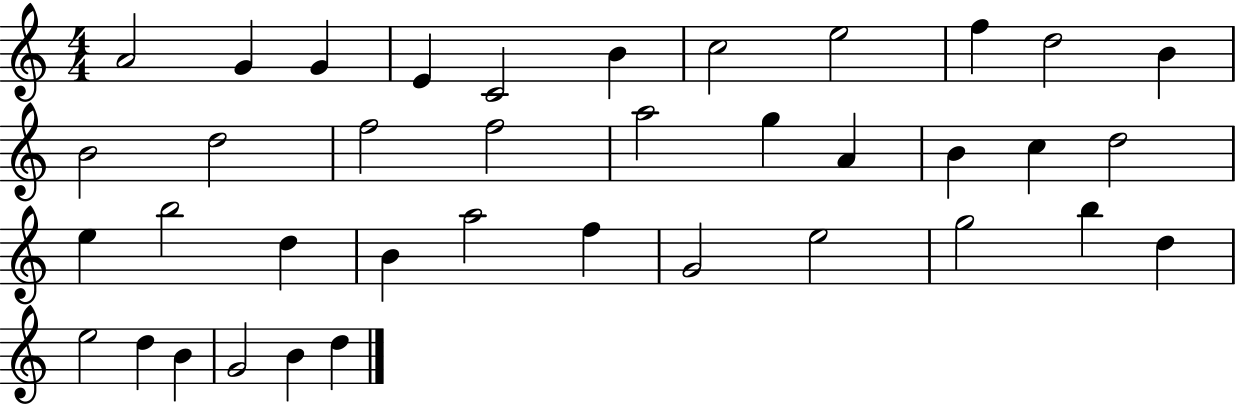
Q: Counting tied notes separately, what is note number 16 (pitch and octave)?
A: A5